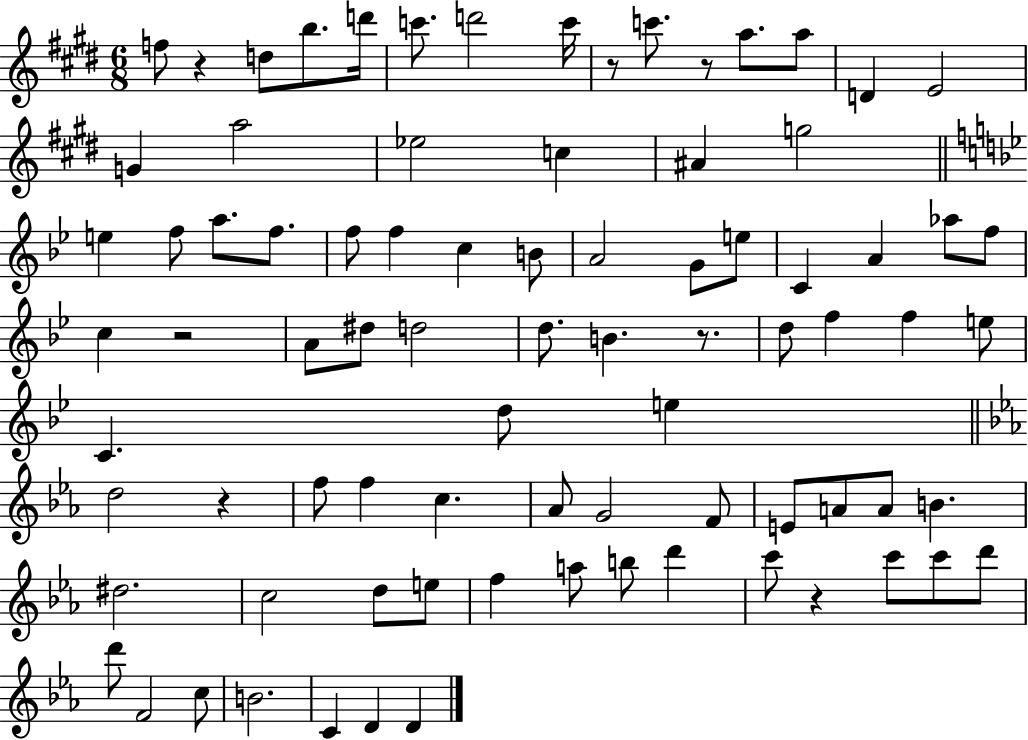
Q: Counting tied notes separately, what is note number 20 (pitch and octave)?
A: F5